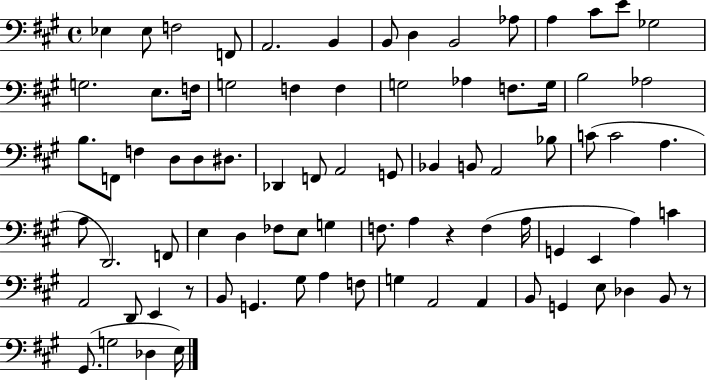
Eb3/q Eb3/e F3/h F2/e A2/h. B2/q B2/e D3/q B2/h Ab3/e A3/q C#4/e E4/e Gb3/h G3/h. E3/e. F3/s G3/h F3/q F3/q G3/h Ab3/q F3/e. G3/s B3/h Ab3/h B3/e. F2/e F3/q D3/e D3/e D#3/e. Db2/q F2/e A2/h G2/e Bb2/q B2/e A2/h Bb3/e C4/e C4/h A3/q. A3/e D2/h. F2/e E3/q D3/q Fb3/e E3/e G3/q F3/e. A3/q R/q F3/q A3/s G2/q E2/q A3/q C4/q A2/h D2/e E2/q R/e B2/e G2/q. G#3/e A3/q F3/e G3/q A2/h A2/q B2/e G2/q E3/e Db3/q B2/e R/e G#2/e. G3/h Db3/q E3/s